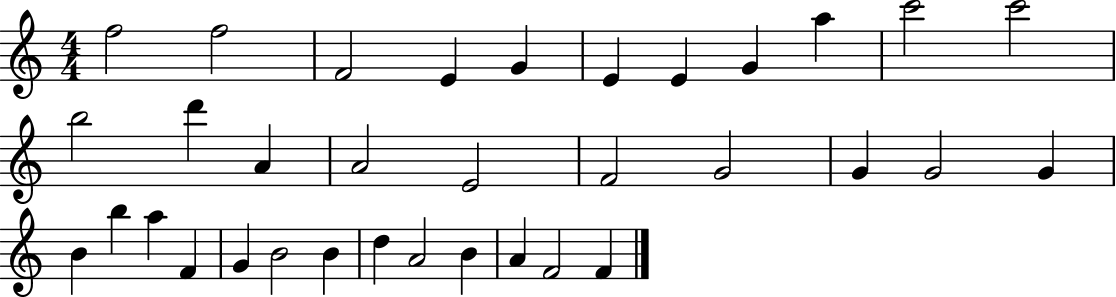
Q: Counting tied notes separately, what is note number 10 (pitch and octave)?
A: C6